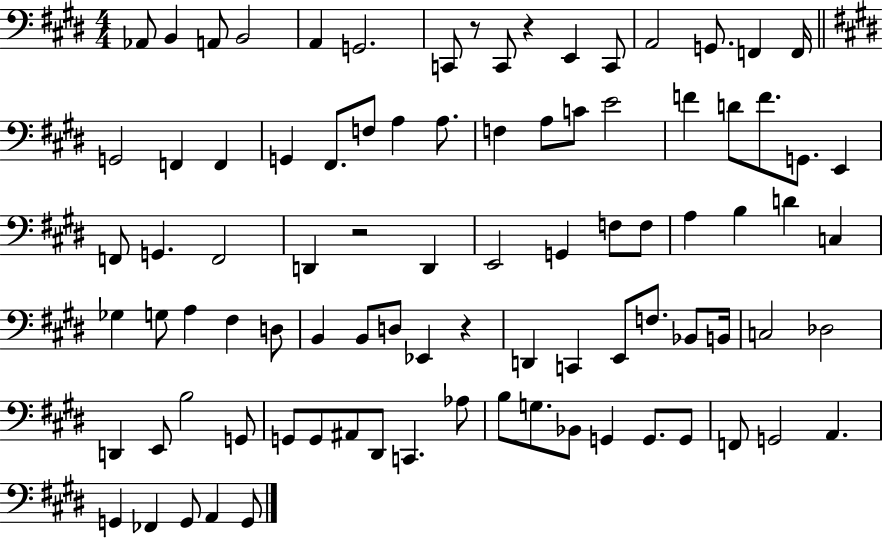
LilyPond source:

{
  \clef bass
  \numericTimeSignature
  \time 4/4
  \key e \major
  aes,8 b,4 a,8 b,2 | a,4 g,2. | c,8 r8 c,8 r4 e,4 c,8 | a,2 g,8. f,4 f,16 | \break \bar "||" \break \key e \major g,2 f,4 f,4 | g,4 fis,8. f8 a4 a8. | f4 a8 c'8 e'2 | f'4 d'8 f'8. g,8. e,4 | \break f,8 g,4. f,2 | d,4 r2 d,4 | e,2 g,4 f8 f8 | a4 b4 d'4 c4 | \break ges4 g8 a4 fis4 d8 | b,4 b,8 d8 ees,4 r4 | d,4 c,4 e,8 f8. bes,8 b,16 | c2 des2 | \break d,4 e,8 b2 g,8 | g,8 g,8 ais,8 dis,8 c,4. aes8 | b8 g8. bes,8 g,4 g,8. g,8 | f,8 g,2 a,4. | \break g,4 fes,4 g,8 a,4 g,8 | \bar "|."
}